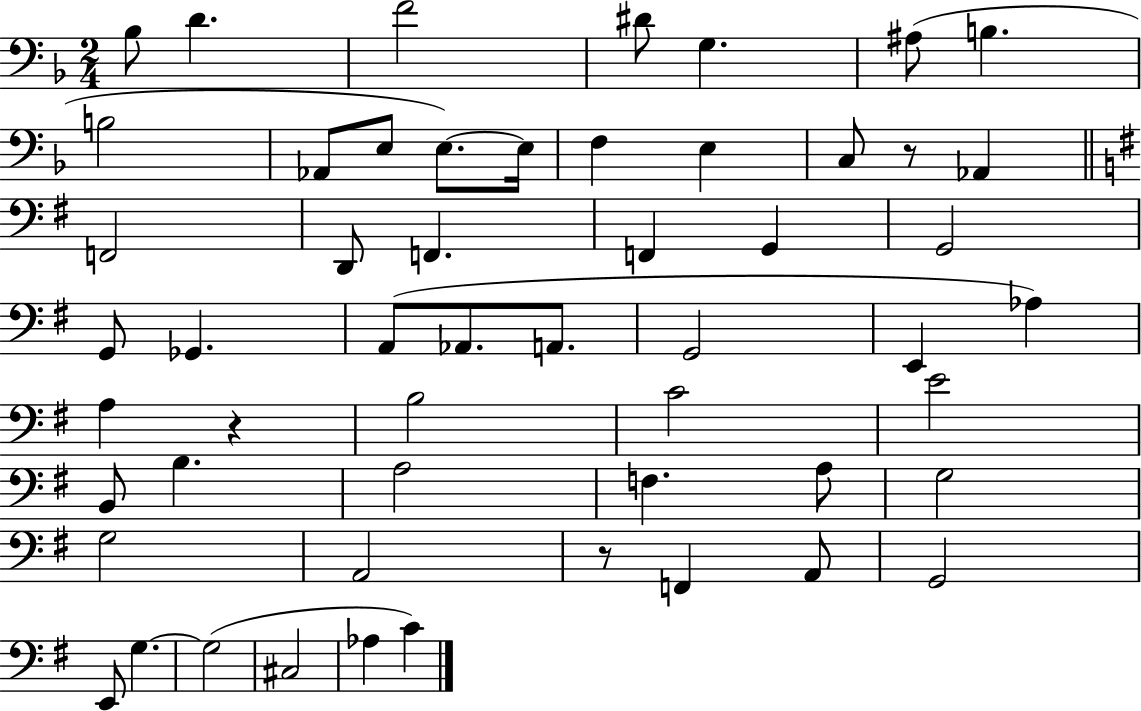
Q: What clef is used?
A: bass